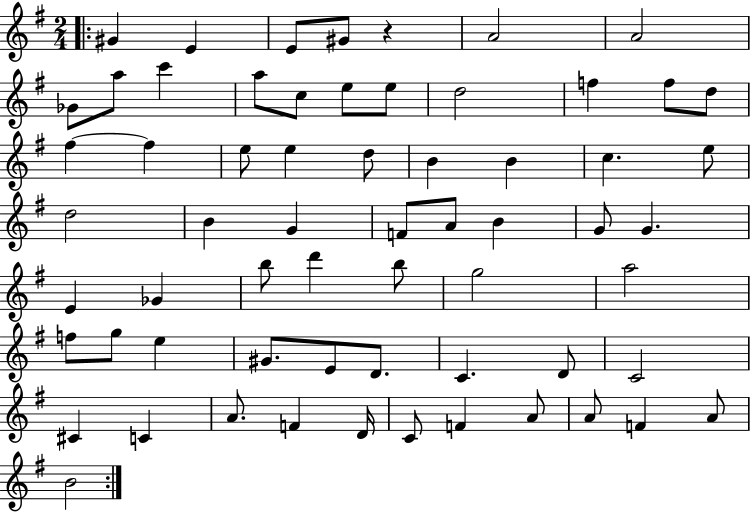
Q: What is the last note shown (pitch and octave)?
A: B4